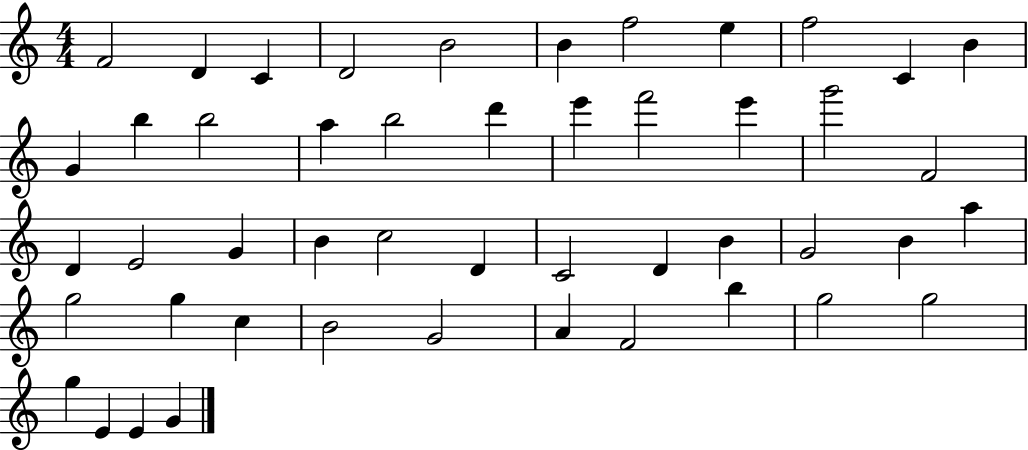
{
  \clef treble
  \numericTimeSignature
  \time 4/4
  \key c \major
  f'2 d'4 c'4 | d'2 b'2 | b'4 f''2 e''4 | f''2 c'4 b'4 | \break g'4 b''4 b''2 | a''4 b''2 d'''4 | e'''4 f'''2 e'''4 | g'''2 f'2 | \break d'4 e'2 g'4 | b'4 c''2 d'4 | c'2 d'4 b'4 | g'2 b'4 a''4 | \break g''2 g''4 c''4 | b'2 g'2 | a'4 f'2 b''4 | g''2 g''2 | \break g''4 e'4 e'4 g'4 | \bar "|."
}